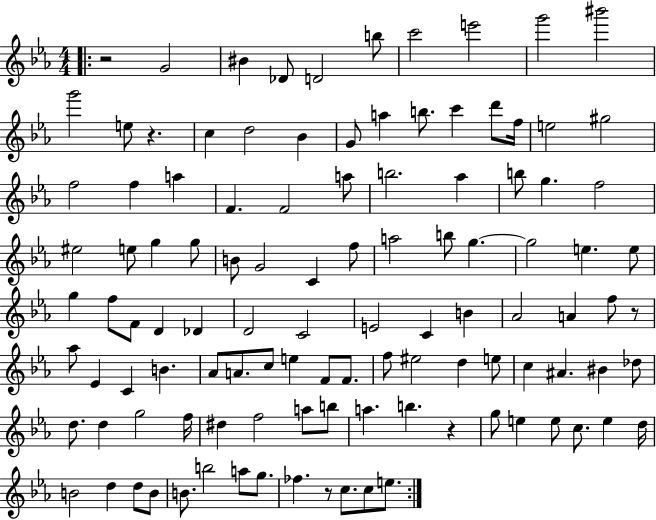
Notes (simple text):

R/h G4/h B#4/q Db4/e D4/h B5/e C6/h E6/h G6/h B#6/h G6/h E5/e R/q. C5/q D5/h Bb4/q G4/e A5/q B5/e. C6/q D6/e F5/s E5/h G#5/h F5/h F5/q A5/q F4/q. F4/h A5/e B5/h. Ab5/q B5/e G5/q. F5/h E#5/h E5/e G5/q G5/e B4/e G4/h C4/q F5/e A5/h B5/e G5/q. G5/h E5/q. E5/e G5/q F5/e F4/e D4/q Db4/q D4/h C4/h E4/h C4/q B4/q Ab4/h A4/q F5/e R/e Ab5/e Eb4/q C4/q B4/q. Ab4/e A4/e. C5/e E5/q F4/e F4/e. F5/e E#5/h D5/q E5/e C5/q A#4/q. B#4/q Db5/e D5/e. D5/q G5/h F5/s D#5/q F5/h A5/e B5/e A5/q. B5/q. R/q G5/e E5/q E5/e C5/e. E5/q D5/s B4/h D5/q D5/e B4/e B4/e. B5/h A5/e G5/e. Fb5/q. R/e C5/e. C5/e E5/e.